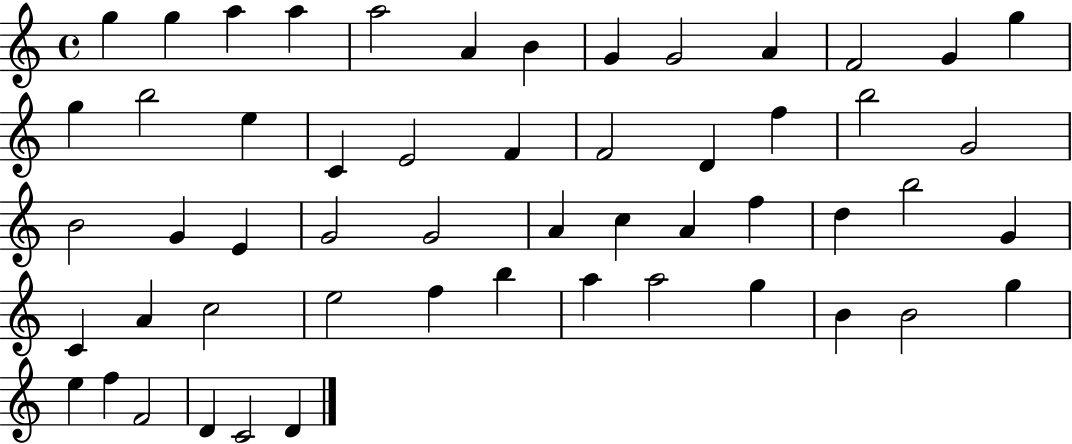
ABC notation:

X:1
T:
M:C
L:1/8
K:C
g2 g2 a2 a2 | a4 A2 B2 | G2 G4 A2 | F4 G2 g2 |
g2 b4 e2 | C2 E4 F2 | F4 D2 f2 | b4 G4 |
B4 G2 E2 | G4 G4 | A2 c2 A2 f2 | d2 b4 G2 |
C2 A2 c4 | e4 f2 b2 | a2 a4 g2 | B2 B4 g2 |
e2 f2 F4 | D2 C4 D2 |]